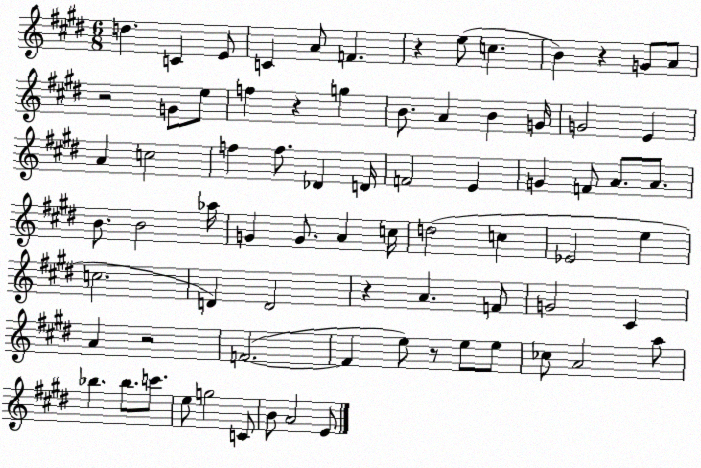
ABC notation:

X:1
T:
M:6/8
L:1/8
K:E
=d3 =C2 E | =C2 A =F3 | z2 (e =c3 | B2) z2 =G A |
z4 =G e | =f2 z2 =g2 | B3/2 A2 B2 =G/2 | =G4 E2 |
A2 =c4 | =f2 =f3/2 _D2 =D/2 | =F4 E2 | =G2 =F A3/2 A3/2 |
B3/2 B4 _a/2 | =G2 =G3/2 A2 =c/2 | (=d4 =c2 | _E4 =e2 |
=c6 | =D2) =D4 | z2 A3 =F | =G4 C2 |
A2 z4 | (=F6- | =F2 e) z e e | _c A4 a |
_b3 _b3/2 =c'3/2 | e =g4 =C | B A4 E |]